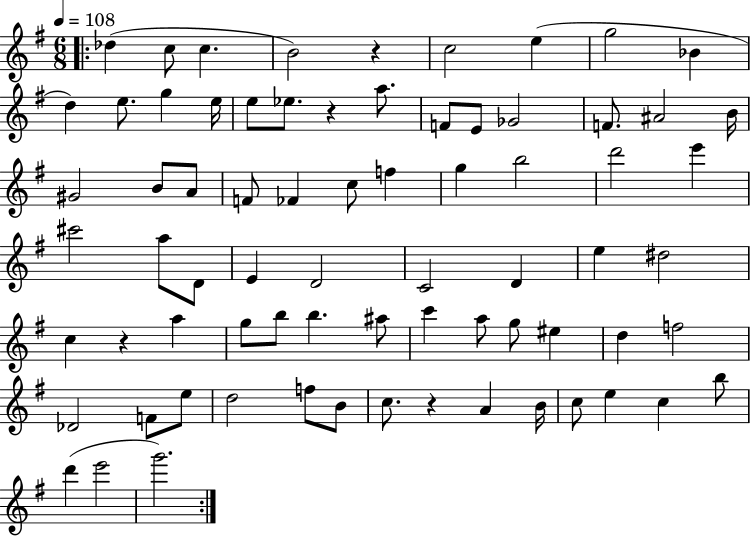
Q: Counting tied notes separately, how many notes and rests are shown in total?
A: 73